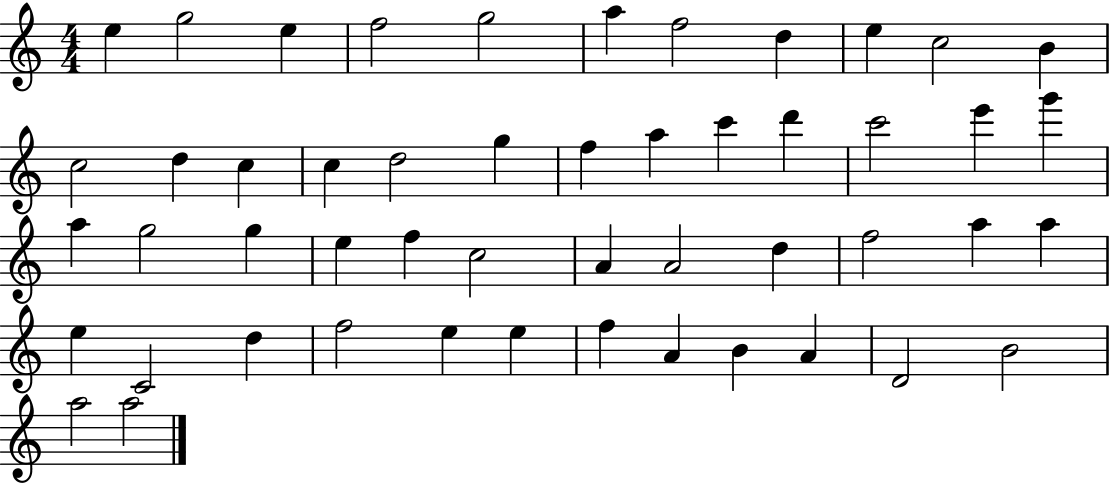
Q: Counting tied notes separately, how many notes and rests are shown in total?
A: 50